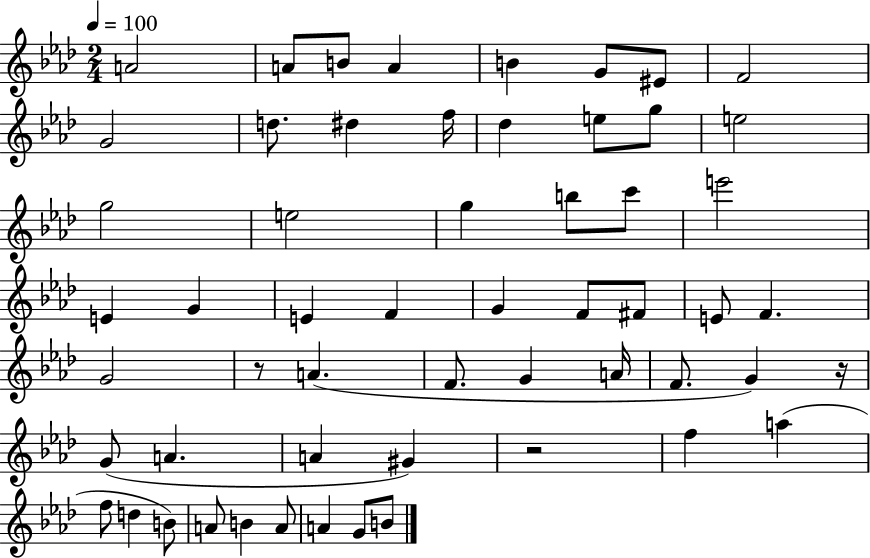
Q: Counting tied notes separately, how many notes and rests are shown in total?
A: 56